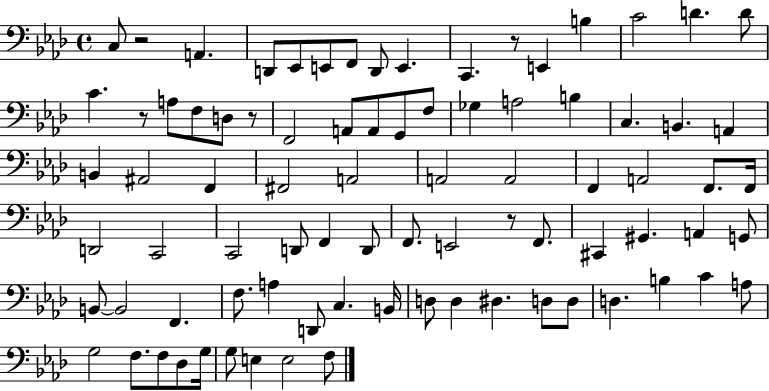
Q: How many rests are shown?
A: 5